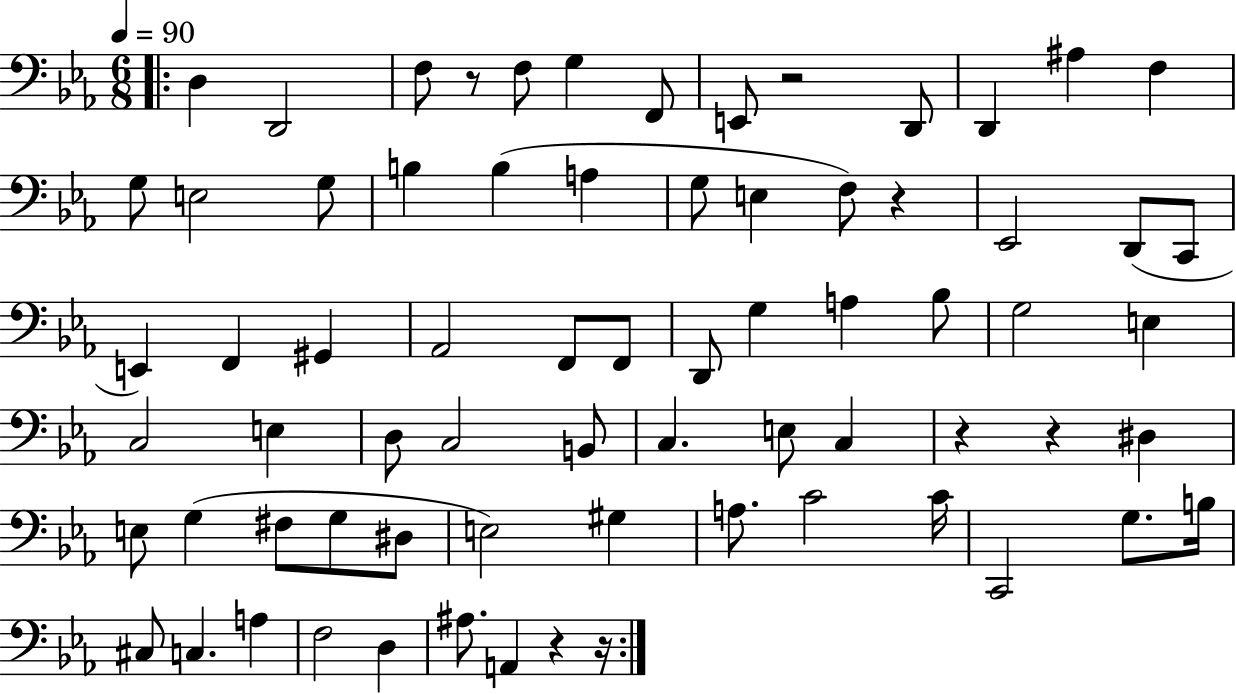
X:1
T:
M:6/8
L:1/8
Q:1/4=90
K:Eb clef=bass
|: D,2 D,,4 | F, z F, G,2 F,, | =E,, z4 D,, | D,,2 ^A,2 F,2 |
G, =E,4 G, | =B,2 (=B,2 =A,2 | G, =E,2 F,) z2 | E,,4 (D,, C,, |
=E,,2) F,,2 ^G,,2 | A,,4 F,, F,, | D,, G,2 =A,2 B, | G,4 =E,2 |
C,4 =E,2 | D, C,4 =B,, | C,3 =E, C,2 | z2 z2 ^D,2 |
=E, (G,2 ^F, G, ^D, | =E,4) ^G,2 | =A,3/2 C4 C/2 | C,,4 G,3/2 =B,/2 |
^C, =C,3 =A,2 | F,4 D,2 | ^A,3/2 =A,,2 z2 z/2 :|